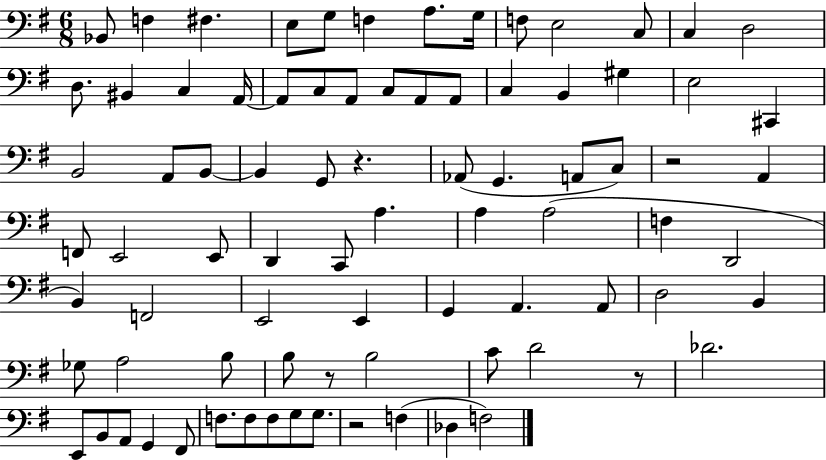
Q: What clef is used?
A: bass